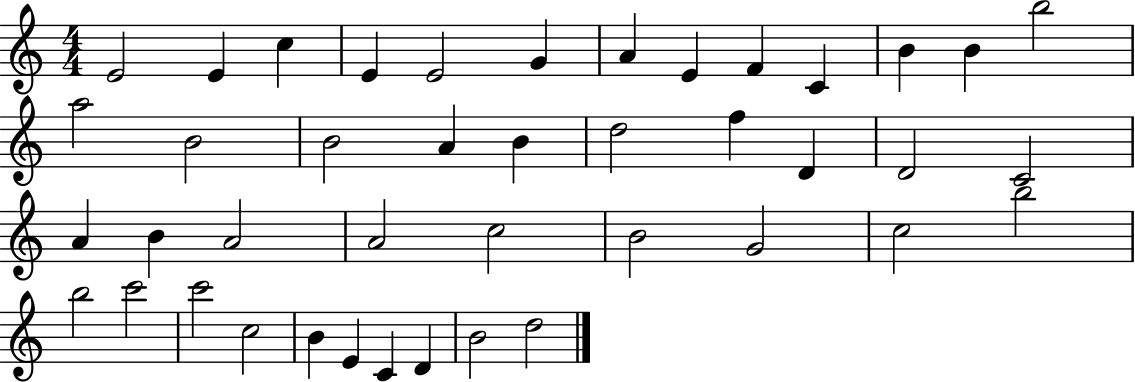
{
  \clef treble
  \numericTimeSignature
  \time 4/4
  \key c \major
  e'2 e'4 c''4 | e'4 e'2 g'4 | a'4 e'4 f'4 c'4 | b'4 b'4 b''2 | \break a''2 b'2 | b'2 a'4 b'4 | d''2 f''4 d'4 | d'2 c'2 | \break a'4 b'4 a'2 | a'2 c''2 | b'2 g'2 | c''2 b''2 | \break b''2 c'''2 | c'''2 c''2 | b'4 e'4 c'4 d'4 | b'2 d''2 | \break \bar "|."
}